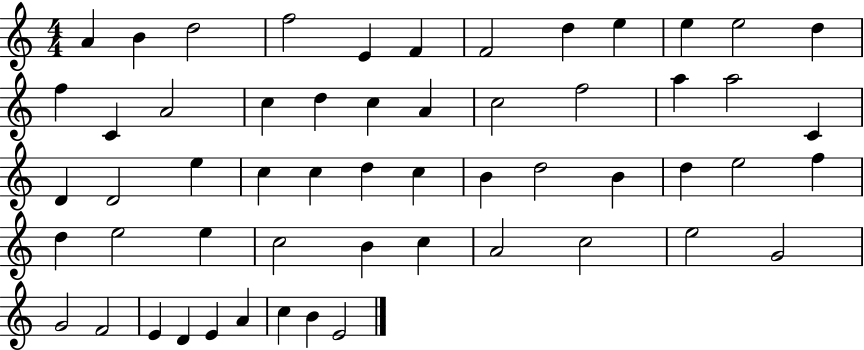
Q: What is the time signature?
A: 4/4